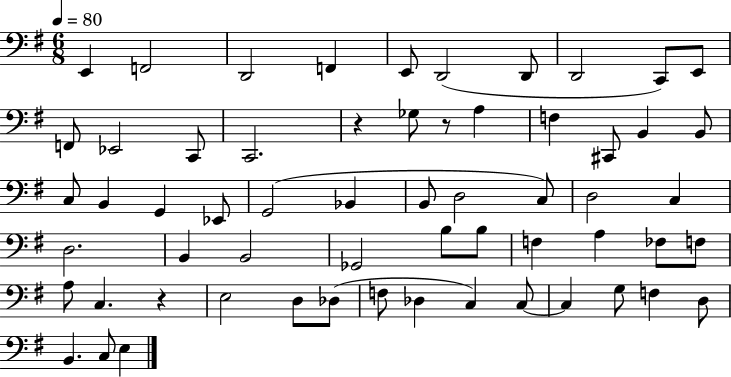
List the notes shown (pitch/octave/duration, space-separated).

E2/q F2/h D2/h F2/q E2/e D2/h D2/e D2/h C2/e E2/e F2/e Eb2/h C2/e C2/h. R/q Gb3/e R/e A3/q F3/q C#2/e B2/q B2/e C3/e B2/q G2/q Eb2/e G2/h Bb2/q B2/e D3/h C3/e D3/h C3/q D3/h. B2/q B2/h Gb2/h B3/e B3/e F3/q A3/q Fb3/e F3/e A3/e C3/q. R/q E3/h D3/e Db3/e F3/e Db3/q C3/q C3/e C3/q G3/e F3/q D3/e B2/q. C3/e E3/q